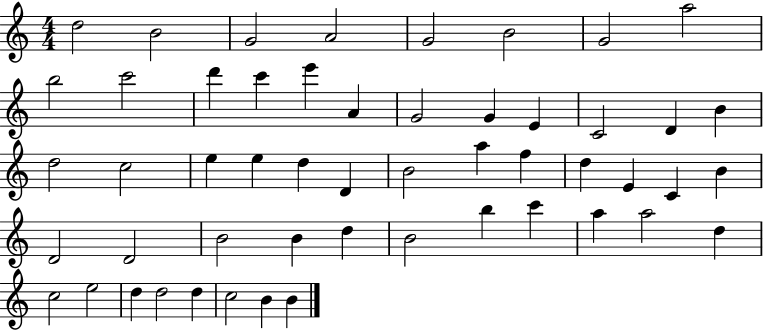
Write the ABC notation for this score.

X:1
T:
M:4/4
L:1/8
K:C
d4 B4 | G4 A4 | G4 B4 | G4 a4 |
b4 c'4 | d'2 c'2 e'2 A2 | G4 G2 E2 | C4 D2 B2 |
d4 c4 | e2 e2 d2 D2 | B4 a2 f2 | d2 E2 C2 B2 |
D4 D4 | B4 B2 d2 | B4 b2 c'2 | a2 a4 d2 |
c4 e4 | d2 d4 d2 | c4 B2 B2 |]